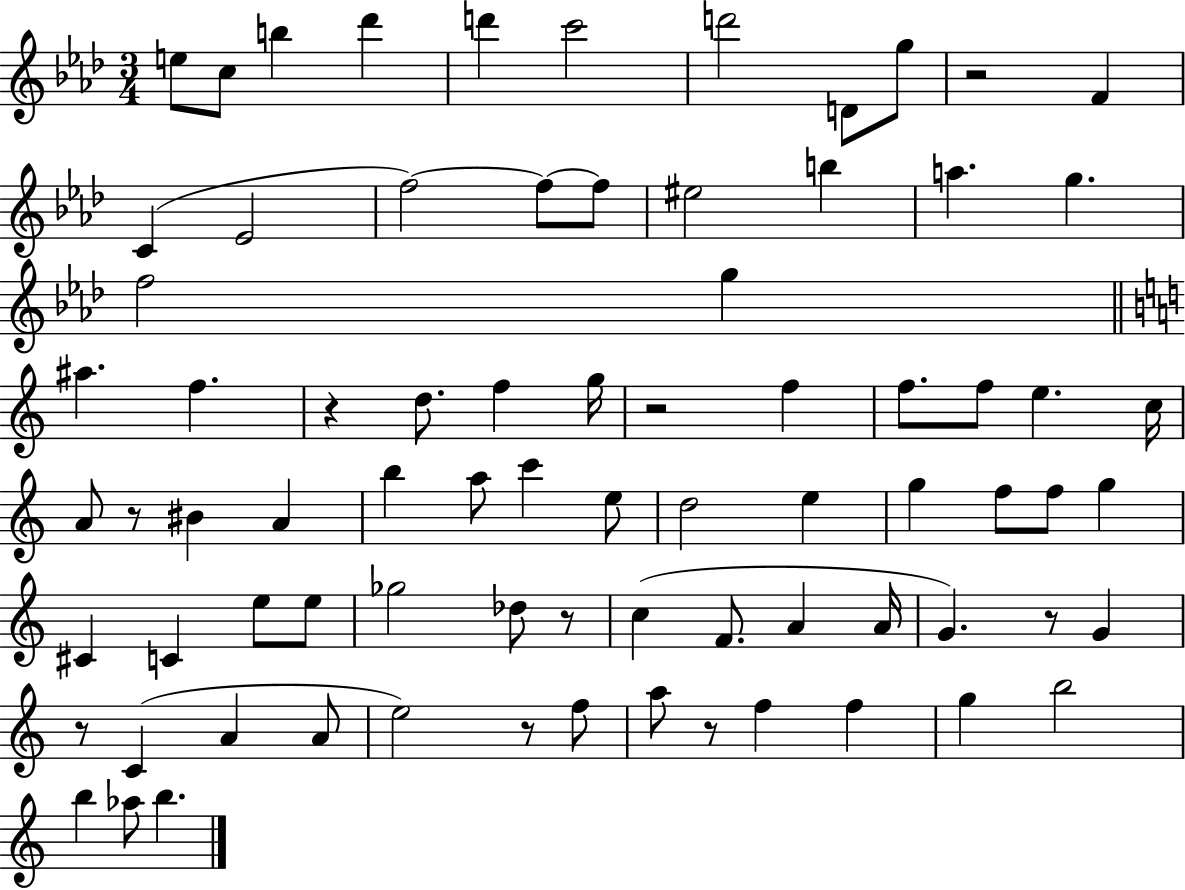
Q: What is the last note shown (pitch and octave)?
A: B5